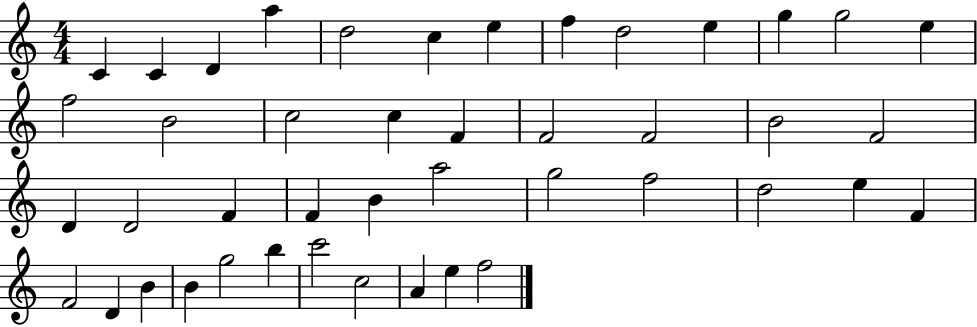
C4/q C4/q D4/q A5/q D5/h C5/q E5/q F5/q D5/h E5/q G5/q G5/h E5/q F5/h B4/h C5/h C5/q F4/q F4/h F4/h B4/h F4/h D4/q D4/h F4/q F4/q B4/q A5/h G5/h F5/h D5/h E5/q F4/q F4/h D4/q B4/q B4/q G5/h B5/q C6/h C5/h A4/q E5/q F5/h